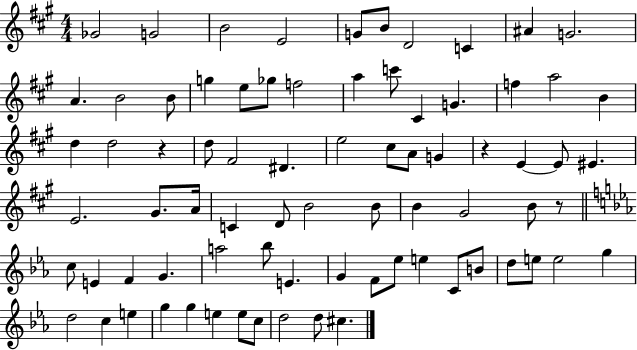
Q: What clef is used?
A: treble